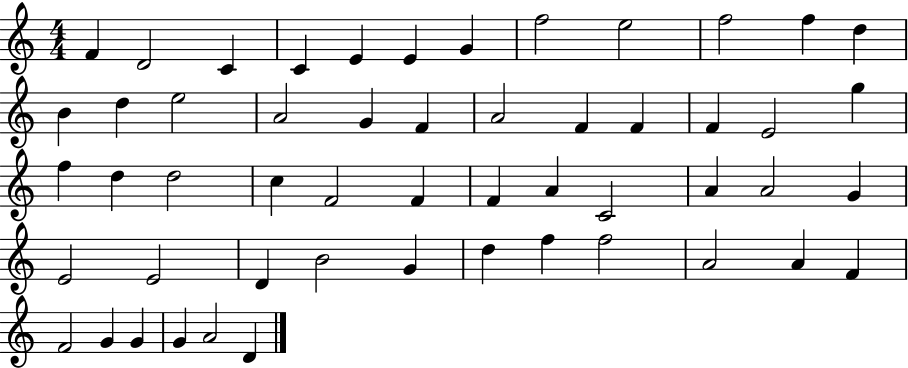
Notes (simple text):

F4/q D4/h C4/q C4/q E4/q E4/q G4/q F5/h E5/h F5/h F5/q D5/q B4/q D5/q E5/h A4/h G4/q F4/q A4/h F4/q F4/q F4/q E4/h G5/q F5/q D5/q D5/h C5/q F4/h F4/q F4/q A4/q C4/h A4/q A4/h G4/q E4/h E4/h D4/q B4/h G4/q D5/q F5/q F5/h A4/h A4/q F4/q F4/h G4/q G4/q G4/q A4/h D4/q